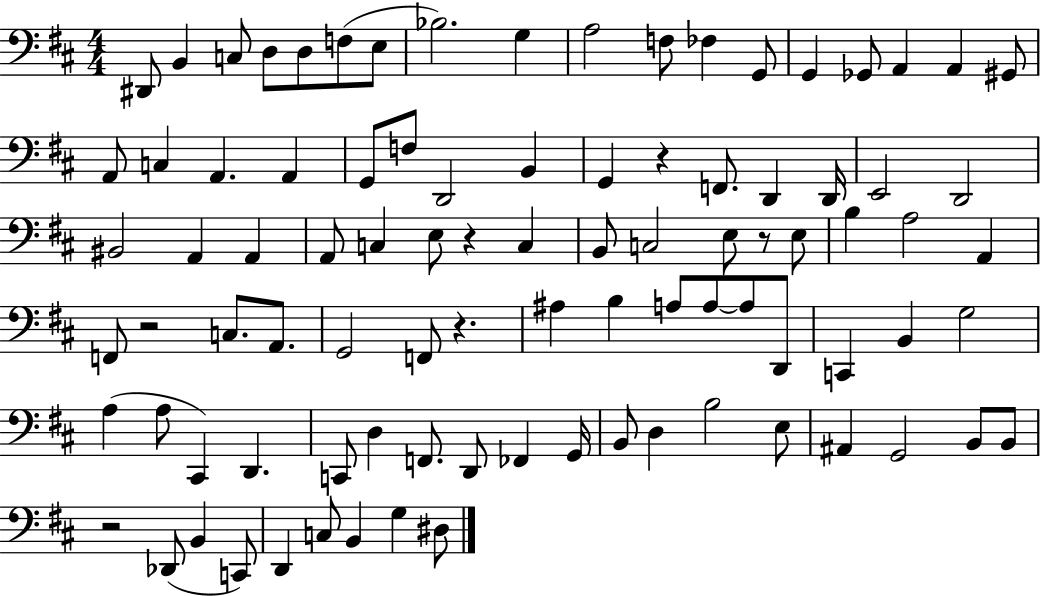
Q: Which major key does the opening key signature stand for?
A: D major